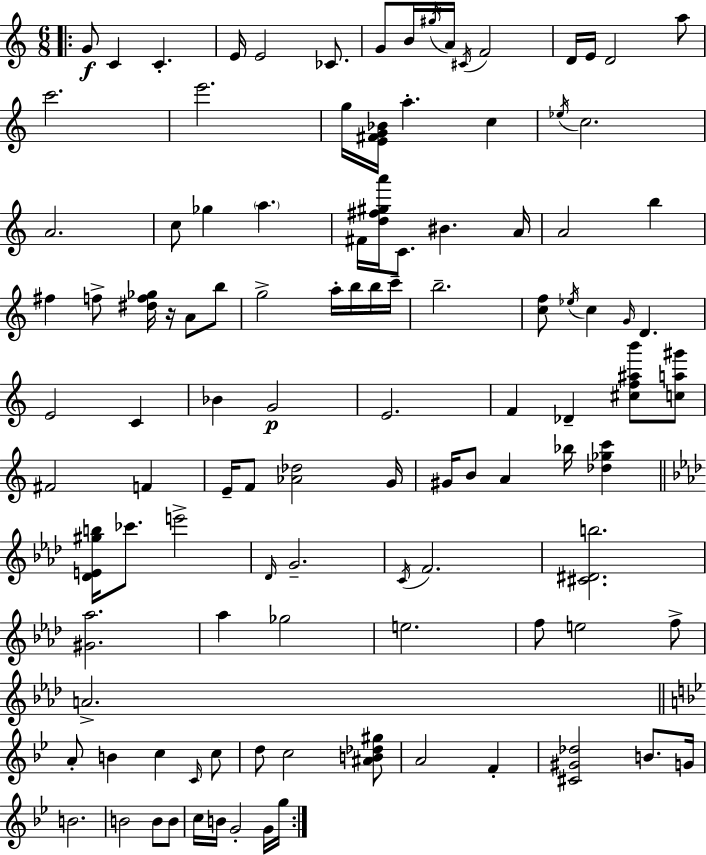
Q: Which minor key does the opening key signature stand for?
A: A minor